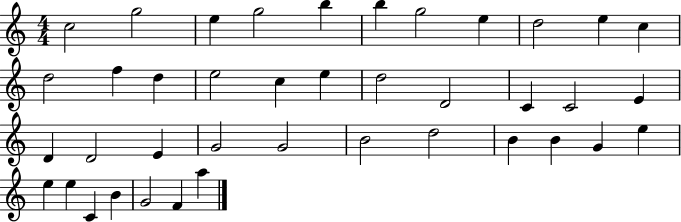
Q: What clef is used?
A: treble